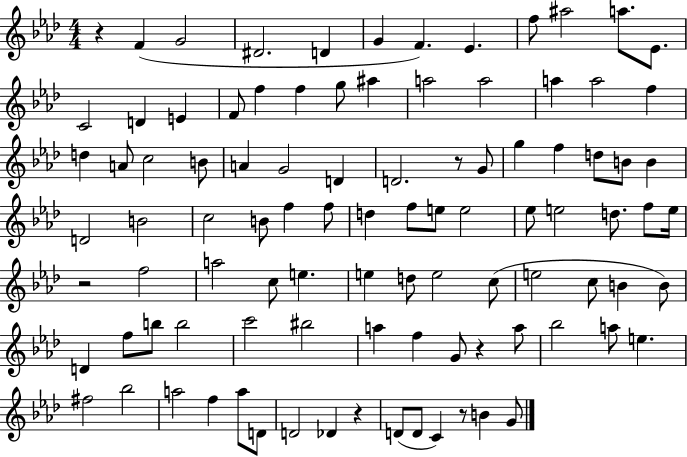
{
  \clef treble
  \numericTimeSignature
  \time 4/4
  \key aes \major
  r4 f'4( g'2 | dis'2. d'4 | g'4 f'4.) ees'4. | f''8 ais''2 a''8. ees'8. | \break c'2 d'4 e'4 | f'8 f''4 f''4 g''8 ais''4 | a''2 a''2 | a''4 a''2 f''4 | \break d''4 a'8 c''2 b'8 | a'4 g'2 d'4 | d'2. r8 g'8 | g''4 f''4 d''8 b'8 b'4 | \break d'2 b'2 | c''2 b'8 f''4 f''8 | d''4 f''8 e''8 e''2 | ees''8 e''2 d''8. f''8 e''16 | \break r2 f''2 | a''2 c''8 e''4. | e''4 d''8 e''2 c''8( | e''2 c''8 b'4 b'8) | \break d'4 f''8 b''8 b''2 | c'''2 bis''2 | a''4 f''4 g'8 r4 a''8 | bes''2 a''8 e''4. | \break fis''2 bes''2 | a''2 f''4 a''8 d'8 | d'2 des'4 r4 | d'8( d'8 c'4) r8 b'4 g'8 | \break \bar "|."
}